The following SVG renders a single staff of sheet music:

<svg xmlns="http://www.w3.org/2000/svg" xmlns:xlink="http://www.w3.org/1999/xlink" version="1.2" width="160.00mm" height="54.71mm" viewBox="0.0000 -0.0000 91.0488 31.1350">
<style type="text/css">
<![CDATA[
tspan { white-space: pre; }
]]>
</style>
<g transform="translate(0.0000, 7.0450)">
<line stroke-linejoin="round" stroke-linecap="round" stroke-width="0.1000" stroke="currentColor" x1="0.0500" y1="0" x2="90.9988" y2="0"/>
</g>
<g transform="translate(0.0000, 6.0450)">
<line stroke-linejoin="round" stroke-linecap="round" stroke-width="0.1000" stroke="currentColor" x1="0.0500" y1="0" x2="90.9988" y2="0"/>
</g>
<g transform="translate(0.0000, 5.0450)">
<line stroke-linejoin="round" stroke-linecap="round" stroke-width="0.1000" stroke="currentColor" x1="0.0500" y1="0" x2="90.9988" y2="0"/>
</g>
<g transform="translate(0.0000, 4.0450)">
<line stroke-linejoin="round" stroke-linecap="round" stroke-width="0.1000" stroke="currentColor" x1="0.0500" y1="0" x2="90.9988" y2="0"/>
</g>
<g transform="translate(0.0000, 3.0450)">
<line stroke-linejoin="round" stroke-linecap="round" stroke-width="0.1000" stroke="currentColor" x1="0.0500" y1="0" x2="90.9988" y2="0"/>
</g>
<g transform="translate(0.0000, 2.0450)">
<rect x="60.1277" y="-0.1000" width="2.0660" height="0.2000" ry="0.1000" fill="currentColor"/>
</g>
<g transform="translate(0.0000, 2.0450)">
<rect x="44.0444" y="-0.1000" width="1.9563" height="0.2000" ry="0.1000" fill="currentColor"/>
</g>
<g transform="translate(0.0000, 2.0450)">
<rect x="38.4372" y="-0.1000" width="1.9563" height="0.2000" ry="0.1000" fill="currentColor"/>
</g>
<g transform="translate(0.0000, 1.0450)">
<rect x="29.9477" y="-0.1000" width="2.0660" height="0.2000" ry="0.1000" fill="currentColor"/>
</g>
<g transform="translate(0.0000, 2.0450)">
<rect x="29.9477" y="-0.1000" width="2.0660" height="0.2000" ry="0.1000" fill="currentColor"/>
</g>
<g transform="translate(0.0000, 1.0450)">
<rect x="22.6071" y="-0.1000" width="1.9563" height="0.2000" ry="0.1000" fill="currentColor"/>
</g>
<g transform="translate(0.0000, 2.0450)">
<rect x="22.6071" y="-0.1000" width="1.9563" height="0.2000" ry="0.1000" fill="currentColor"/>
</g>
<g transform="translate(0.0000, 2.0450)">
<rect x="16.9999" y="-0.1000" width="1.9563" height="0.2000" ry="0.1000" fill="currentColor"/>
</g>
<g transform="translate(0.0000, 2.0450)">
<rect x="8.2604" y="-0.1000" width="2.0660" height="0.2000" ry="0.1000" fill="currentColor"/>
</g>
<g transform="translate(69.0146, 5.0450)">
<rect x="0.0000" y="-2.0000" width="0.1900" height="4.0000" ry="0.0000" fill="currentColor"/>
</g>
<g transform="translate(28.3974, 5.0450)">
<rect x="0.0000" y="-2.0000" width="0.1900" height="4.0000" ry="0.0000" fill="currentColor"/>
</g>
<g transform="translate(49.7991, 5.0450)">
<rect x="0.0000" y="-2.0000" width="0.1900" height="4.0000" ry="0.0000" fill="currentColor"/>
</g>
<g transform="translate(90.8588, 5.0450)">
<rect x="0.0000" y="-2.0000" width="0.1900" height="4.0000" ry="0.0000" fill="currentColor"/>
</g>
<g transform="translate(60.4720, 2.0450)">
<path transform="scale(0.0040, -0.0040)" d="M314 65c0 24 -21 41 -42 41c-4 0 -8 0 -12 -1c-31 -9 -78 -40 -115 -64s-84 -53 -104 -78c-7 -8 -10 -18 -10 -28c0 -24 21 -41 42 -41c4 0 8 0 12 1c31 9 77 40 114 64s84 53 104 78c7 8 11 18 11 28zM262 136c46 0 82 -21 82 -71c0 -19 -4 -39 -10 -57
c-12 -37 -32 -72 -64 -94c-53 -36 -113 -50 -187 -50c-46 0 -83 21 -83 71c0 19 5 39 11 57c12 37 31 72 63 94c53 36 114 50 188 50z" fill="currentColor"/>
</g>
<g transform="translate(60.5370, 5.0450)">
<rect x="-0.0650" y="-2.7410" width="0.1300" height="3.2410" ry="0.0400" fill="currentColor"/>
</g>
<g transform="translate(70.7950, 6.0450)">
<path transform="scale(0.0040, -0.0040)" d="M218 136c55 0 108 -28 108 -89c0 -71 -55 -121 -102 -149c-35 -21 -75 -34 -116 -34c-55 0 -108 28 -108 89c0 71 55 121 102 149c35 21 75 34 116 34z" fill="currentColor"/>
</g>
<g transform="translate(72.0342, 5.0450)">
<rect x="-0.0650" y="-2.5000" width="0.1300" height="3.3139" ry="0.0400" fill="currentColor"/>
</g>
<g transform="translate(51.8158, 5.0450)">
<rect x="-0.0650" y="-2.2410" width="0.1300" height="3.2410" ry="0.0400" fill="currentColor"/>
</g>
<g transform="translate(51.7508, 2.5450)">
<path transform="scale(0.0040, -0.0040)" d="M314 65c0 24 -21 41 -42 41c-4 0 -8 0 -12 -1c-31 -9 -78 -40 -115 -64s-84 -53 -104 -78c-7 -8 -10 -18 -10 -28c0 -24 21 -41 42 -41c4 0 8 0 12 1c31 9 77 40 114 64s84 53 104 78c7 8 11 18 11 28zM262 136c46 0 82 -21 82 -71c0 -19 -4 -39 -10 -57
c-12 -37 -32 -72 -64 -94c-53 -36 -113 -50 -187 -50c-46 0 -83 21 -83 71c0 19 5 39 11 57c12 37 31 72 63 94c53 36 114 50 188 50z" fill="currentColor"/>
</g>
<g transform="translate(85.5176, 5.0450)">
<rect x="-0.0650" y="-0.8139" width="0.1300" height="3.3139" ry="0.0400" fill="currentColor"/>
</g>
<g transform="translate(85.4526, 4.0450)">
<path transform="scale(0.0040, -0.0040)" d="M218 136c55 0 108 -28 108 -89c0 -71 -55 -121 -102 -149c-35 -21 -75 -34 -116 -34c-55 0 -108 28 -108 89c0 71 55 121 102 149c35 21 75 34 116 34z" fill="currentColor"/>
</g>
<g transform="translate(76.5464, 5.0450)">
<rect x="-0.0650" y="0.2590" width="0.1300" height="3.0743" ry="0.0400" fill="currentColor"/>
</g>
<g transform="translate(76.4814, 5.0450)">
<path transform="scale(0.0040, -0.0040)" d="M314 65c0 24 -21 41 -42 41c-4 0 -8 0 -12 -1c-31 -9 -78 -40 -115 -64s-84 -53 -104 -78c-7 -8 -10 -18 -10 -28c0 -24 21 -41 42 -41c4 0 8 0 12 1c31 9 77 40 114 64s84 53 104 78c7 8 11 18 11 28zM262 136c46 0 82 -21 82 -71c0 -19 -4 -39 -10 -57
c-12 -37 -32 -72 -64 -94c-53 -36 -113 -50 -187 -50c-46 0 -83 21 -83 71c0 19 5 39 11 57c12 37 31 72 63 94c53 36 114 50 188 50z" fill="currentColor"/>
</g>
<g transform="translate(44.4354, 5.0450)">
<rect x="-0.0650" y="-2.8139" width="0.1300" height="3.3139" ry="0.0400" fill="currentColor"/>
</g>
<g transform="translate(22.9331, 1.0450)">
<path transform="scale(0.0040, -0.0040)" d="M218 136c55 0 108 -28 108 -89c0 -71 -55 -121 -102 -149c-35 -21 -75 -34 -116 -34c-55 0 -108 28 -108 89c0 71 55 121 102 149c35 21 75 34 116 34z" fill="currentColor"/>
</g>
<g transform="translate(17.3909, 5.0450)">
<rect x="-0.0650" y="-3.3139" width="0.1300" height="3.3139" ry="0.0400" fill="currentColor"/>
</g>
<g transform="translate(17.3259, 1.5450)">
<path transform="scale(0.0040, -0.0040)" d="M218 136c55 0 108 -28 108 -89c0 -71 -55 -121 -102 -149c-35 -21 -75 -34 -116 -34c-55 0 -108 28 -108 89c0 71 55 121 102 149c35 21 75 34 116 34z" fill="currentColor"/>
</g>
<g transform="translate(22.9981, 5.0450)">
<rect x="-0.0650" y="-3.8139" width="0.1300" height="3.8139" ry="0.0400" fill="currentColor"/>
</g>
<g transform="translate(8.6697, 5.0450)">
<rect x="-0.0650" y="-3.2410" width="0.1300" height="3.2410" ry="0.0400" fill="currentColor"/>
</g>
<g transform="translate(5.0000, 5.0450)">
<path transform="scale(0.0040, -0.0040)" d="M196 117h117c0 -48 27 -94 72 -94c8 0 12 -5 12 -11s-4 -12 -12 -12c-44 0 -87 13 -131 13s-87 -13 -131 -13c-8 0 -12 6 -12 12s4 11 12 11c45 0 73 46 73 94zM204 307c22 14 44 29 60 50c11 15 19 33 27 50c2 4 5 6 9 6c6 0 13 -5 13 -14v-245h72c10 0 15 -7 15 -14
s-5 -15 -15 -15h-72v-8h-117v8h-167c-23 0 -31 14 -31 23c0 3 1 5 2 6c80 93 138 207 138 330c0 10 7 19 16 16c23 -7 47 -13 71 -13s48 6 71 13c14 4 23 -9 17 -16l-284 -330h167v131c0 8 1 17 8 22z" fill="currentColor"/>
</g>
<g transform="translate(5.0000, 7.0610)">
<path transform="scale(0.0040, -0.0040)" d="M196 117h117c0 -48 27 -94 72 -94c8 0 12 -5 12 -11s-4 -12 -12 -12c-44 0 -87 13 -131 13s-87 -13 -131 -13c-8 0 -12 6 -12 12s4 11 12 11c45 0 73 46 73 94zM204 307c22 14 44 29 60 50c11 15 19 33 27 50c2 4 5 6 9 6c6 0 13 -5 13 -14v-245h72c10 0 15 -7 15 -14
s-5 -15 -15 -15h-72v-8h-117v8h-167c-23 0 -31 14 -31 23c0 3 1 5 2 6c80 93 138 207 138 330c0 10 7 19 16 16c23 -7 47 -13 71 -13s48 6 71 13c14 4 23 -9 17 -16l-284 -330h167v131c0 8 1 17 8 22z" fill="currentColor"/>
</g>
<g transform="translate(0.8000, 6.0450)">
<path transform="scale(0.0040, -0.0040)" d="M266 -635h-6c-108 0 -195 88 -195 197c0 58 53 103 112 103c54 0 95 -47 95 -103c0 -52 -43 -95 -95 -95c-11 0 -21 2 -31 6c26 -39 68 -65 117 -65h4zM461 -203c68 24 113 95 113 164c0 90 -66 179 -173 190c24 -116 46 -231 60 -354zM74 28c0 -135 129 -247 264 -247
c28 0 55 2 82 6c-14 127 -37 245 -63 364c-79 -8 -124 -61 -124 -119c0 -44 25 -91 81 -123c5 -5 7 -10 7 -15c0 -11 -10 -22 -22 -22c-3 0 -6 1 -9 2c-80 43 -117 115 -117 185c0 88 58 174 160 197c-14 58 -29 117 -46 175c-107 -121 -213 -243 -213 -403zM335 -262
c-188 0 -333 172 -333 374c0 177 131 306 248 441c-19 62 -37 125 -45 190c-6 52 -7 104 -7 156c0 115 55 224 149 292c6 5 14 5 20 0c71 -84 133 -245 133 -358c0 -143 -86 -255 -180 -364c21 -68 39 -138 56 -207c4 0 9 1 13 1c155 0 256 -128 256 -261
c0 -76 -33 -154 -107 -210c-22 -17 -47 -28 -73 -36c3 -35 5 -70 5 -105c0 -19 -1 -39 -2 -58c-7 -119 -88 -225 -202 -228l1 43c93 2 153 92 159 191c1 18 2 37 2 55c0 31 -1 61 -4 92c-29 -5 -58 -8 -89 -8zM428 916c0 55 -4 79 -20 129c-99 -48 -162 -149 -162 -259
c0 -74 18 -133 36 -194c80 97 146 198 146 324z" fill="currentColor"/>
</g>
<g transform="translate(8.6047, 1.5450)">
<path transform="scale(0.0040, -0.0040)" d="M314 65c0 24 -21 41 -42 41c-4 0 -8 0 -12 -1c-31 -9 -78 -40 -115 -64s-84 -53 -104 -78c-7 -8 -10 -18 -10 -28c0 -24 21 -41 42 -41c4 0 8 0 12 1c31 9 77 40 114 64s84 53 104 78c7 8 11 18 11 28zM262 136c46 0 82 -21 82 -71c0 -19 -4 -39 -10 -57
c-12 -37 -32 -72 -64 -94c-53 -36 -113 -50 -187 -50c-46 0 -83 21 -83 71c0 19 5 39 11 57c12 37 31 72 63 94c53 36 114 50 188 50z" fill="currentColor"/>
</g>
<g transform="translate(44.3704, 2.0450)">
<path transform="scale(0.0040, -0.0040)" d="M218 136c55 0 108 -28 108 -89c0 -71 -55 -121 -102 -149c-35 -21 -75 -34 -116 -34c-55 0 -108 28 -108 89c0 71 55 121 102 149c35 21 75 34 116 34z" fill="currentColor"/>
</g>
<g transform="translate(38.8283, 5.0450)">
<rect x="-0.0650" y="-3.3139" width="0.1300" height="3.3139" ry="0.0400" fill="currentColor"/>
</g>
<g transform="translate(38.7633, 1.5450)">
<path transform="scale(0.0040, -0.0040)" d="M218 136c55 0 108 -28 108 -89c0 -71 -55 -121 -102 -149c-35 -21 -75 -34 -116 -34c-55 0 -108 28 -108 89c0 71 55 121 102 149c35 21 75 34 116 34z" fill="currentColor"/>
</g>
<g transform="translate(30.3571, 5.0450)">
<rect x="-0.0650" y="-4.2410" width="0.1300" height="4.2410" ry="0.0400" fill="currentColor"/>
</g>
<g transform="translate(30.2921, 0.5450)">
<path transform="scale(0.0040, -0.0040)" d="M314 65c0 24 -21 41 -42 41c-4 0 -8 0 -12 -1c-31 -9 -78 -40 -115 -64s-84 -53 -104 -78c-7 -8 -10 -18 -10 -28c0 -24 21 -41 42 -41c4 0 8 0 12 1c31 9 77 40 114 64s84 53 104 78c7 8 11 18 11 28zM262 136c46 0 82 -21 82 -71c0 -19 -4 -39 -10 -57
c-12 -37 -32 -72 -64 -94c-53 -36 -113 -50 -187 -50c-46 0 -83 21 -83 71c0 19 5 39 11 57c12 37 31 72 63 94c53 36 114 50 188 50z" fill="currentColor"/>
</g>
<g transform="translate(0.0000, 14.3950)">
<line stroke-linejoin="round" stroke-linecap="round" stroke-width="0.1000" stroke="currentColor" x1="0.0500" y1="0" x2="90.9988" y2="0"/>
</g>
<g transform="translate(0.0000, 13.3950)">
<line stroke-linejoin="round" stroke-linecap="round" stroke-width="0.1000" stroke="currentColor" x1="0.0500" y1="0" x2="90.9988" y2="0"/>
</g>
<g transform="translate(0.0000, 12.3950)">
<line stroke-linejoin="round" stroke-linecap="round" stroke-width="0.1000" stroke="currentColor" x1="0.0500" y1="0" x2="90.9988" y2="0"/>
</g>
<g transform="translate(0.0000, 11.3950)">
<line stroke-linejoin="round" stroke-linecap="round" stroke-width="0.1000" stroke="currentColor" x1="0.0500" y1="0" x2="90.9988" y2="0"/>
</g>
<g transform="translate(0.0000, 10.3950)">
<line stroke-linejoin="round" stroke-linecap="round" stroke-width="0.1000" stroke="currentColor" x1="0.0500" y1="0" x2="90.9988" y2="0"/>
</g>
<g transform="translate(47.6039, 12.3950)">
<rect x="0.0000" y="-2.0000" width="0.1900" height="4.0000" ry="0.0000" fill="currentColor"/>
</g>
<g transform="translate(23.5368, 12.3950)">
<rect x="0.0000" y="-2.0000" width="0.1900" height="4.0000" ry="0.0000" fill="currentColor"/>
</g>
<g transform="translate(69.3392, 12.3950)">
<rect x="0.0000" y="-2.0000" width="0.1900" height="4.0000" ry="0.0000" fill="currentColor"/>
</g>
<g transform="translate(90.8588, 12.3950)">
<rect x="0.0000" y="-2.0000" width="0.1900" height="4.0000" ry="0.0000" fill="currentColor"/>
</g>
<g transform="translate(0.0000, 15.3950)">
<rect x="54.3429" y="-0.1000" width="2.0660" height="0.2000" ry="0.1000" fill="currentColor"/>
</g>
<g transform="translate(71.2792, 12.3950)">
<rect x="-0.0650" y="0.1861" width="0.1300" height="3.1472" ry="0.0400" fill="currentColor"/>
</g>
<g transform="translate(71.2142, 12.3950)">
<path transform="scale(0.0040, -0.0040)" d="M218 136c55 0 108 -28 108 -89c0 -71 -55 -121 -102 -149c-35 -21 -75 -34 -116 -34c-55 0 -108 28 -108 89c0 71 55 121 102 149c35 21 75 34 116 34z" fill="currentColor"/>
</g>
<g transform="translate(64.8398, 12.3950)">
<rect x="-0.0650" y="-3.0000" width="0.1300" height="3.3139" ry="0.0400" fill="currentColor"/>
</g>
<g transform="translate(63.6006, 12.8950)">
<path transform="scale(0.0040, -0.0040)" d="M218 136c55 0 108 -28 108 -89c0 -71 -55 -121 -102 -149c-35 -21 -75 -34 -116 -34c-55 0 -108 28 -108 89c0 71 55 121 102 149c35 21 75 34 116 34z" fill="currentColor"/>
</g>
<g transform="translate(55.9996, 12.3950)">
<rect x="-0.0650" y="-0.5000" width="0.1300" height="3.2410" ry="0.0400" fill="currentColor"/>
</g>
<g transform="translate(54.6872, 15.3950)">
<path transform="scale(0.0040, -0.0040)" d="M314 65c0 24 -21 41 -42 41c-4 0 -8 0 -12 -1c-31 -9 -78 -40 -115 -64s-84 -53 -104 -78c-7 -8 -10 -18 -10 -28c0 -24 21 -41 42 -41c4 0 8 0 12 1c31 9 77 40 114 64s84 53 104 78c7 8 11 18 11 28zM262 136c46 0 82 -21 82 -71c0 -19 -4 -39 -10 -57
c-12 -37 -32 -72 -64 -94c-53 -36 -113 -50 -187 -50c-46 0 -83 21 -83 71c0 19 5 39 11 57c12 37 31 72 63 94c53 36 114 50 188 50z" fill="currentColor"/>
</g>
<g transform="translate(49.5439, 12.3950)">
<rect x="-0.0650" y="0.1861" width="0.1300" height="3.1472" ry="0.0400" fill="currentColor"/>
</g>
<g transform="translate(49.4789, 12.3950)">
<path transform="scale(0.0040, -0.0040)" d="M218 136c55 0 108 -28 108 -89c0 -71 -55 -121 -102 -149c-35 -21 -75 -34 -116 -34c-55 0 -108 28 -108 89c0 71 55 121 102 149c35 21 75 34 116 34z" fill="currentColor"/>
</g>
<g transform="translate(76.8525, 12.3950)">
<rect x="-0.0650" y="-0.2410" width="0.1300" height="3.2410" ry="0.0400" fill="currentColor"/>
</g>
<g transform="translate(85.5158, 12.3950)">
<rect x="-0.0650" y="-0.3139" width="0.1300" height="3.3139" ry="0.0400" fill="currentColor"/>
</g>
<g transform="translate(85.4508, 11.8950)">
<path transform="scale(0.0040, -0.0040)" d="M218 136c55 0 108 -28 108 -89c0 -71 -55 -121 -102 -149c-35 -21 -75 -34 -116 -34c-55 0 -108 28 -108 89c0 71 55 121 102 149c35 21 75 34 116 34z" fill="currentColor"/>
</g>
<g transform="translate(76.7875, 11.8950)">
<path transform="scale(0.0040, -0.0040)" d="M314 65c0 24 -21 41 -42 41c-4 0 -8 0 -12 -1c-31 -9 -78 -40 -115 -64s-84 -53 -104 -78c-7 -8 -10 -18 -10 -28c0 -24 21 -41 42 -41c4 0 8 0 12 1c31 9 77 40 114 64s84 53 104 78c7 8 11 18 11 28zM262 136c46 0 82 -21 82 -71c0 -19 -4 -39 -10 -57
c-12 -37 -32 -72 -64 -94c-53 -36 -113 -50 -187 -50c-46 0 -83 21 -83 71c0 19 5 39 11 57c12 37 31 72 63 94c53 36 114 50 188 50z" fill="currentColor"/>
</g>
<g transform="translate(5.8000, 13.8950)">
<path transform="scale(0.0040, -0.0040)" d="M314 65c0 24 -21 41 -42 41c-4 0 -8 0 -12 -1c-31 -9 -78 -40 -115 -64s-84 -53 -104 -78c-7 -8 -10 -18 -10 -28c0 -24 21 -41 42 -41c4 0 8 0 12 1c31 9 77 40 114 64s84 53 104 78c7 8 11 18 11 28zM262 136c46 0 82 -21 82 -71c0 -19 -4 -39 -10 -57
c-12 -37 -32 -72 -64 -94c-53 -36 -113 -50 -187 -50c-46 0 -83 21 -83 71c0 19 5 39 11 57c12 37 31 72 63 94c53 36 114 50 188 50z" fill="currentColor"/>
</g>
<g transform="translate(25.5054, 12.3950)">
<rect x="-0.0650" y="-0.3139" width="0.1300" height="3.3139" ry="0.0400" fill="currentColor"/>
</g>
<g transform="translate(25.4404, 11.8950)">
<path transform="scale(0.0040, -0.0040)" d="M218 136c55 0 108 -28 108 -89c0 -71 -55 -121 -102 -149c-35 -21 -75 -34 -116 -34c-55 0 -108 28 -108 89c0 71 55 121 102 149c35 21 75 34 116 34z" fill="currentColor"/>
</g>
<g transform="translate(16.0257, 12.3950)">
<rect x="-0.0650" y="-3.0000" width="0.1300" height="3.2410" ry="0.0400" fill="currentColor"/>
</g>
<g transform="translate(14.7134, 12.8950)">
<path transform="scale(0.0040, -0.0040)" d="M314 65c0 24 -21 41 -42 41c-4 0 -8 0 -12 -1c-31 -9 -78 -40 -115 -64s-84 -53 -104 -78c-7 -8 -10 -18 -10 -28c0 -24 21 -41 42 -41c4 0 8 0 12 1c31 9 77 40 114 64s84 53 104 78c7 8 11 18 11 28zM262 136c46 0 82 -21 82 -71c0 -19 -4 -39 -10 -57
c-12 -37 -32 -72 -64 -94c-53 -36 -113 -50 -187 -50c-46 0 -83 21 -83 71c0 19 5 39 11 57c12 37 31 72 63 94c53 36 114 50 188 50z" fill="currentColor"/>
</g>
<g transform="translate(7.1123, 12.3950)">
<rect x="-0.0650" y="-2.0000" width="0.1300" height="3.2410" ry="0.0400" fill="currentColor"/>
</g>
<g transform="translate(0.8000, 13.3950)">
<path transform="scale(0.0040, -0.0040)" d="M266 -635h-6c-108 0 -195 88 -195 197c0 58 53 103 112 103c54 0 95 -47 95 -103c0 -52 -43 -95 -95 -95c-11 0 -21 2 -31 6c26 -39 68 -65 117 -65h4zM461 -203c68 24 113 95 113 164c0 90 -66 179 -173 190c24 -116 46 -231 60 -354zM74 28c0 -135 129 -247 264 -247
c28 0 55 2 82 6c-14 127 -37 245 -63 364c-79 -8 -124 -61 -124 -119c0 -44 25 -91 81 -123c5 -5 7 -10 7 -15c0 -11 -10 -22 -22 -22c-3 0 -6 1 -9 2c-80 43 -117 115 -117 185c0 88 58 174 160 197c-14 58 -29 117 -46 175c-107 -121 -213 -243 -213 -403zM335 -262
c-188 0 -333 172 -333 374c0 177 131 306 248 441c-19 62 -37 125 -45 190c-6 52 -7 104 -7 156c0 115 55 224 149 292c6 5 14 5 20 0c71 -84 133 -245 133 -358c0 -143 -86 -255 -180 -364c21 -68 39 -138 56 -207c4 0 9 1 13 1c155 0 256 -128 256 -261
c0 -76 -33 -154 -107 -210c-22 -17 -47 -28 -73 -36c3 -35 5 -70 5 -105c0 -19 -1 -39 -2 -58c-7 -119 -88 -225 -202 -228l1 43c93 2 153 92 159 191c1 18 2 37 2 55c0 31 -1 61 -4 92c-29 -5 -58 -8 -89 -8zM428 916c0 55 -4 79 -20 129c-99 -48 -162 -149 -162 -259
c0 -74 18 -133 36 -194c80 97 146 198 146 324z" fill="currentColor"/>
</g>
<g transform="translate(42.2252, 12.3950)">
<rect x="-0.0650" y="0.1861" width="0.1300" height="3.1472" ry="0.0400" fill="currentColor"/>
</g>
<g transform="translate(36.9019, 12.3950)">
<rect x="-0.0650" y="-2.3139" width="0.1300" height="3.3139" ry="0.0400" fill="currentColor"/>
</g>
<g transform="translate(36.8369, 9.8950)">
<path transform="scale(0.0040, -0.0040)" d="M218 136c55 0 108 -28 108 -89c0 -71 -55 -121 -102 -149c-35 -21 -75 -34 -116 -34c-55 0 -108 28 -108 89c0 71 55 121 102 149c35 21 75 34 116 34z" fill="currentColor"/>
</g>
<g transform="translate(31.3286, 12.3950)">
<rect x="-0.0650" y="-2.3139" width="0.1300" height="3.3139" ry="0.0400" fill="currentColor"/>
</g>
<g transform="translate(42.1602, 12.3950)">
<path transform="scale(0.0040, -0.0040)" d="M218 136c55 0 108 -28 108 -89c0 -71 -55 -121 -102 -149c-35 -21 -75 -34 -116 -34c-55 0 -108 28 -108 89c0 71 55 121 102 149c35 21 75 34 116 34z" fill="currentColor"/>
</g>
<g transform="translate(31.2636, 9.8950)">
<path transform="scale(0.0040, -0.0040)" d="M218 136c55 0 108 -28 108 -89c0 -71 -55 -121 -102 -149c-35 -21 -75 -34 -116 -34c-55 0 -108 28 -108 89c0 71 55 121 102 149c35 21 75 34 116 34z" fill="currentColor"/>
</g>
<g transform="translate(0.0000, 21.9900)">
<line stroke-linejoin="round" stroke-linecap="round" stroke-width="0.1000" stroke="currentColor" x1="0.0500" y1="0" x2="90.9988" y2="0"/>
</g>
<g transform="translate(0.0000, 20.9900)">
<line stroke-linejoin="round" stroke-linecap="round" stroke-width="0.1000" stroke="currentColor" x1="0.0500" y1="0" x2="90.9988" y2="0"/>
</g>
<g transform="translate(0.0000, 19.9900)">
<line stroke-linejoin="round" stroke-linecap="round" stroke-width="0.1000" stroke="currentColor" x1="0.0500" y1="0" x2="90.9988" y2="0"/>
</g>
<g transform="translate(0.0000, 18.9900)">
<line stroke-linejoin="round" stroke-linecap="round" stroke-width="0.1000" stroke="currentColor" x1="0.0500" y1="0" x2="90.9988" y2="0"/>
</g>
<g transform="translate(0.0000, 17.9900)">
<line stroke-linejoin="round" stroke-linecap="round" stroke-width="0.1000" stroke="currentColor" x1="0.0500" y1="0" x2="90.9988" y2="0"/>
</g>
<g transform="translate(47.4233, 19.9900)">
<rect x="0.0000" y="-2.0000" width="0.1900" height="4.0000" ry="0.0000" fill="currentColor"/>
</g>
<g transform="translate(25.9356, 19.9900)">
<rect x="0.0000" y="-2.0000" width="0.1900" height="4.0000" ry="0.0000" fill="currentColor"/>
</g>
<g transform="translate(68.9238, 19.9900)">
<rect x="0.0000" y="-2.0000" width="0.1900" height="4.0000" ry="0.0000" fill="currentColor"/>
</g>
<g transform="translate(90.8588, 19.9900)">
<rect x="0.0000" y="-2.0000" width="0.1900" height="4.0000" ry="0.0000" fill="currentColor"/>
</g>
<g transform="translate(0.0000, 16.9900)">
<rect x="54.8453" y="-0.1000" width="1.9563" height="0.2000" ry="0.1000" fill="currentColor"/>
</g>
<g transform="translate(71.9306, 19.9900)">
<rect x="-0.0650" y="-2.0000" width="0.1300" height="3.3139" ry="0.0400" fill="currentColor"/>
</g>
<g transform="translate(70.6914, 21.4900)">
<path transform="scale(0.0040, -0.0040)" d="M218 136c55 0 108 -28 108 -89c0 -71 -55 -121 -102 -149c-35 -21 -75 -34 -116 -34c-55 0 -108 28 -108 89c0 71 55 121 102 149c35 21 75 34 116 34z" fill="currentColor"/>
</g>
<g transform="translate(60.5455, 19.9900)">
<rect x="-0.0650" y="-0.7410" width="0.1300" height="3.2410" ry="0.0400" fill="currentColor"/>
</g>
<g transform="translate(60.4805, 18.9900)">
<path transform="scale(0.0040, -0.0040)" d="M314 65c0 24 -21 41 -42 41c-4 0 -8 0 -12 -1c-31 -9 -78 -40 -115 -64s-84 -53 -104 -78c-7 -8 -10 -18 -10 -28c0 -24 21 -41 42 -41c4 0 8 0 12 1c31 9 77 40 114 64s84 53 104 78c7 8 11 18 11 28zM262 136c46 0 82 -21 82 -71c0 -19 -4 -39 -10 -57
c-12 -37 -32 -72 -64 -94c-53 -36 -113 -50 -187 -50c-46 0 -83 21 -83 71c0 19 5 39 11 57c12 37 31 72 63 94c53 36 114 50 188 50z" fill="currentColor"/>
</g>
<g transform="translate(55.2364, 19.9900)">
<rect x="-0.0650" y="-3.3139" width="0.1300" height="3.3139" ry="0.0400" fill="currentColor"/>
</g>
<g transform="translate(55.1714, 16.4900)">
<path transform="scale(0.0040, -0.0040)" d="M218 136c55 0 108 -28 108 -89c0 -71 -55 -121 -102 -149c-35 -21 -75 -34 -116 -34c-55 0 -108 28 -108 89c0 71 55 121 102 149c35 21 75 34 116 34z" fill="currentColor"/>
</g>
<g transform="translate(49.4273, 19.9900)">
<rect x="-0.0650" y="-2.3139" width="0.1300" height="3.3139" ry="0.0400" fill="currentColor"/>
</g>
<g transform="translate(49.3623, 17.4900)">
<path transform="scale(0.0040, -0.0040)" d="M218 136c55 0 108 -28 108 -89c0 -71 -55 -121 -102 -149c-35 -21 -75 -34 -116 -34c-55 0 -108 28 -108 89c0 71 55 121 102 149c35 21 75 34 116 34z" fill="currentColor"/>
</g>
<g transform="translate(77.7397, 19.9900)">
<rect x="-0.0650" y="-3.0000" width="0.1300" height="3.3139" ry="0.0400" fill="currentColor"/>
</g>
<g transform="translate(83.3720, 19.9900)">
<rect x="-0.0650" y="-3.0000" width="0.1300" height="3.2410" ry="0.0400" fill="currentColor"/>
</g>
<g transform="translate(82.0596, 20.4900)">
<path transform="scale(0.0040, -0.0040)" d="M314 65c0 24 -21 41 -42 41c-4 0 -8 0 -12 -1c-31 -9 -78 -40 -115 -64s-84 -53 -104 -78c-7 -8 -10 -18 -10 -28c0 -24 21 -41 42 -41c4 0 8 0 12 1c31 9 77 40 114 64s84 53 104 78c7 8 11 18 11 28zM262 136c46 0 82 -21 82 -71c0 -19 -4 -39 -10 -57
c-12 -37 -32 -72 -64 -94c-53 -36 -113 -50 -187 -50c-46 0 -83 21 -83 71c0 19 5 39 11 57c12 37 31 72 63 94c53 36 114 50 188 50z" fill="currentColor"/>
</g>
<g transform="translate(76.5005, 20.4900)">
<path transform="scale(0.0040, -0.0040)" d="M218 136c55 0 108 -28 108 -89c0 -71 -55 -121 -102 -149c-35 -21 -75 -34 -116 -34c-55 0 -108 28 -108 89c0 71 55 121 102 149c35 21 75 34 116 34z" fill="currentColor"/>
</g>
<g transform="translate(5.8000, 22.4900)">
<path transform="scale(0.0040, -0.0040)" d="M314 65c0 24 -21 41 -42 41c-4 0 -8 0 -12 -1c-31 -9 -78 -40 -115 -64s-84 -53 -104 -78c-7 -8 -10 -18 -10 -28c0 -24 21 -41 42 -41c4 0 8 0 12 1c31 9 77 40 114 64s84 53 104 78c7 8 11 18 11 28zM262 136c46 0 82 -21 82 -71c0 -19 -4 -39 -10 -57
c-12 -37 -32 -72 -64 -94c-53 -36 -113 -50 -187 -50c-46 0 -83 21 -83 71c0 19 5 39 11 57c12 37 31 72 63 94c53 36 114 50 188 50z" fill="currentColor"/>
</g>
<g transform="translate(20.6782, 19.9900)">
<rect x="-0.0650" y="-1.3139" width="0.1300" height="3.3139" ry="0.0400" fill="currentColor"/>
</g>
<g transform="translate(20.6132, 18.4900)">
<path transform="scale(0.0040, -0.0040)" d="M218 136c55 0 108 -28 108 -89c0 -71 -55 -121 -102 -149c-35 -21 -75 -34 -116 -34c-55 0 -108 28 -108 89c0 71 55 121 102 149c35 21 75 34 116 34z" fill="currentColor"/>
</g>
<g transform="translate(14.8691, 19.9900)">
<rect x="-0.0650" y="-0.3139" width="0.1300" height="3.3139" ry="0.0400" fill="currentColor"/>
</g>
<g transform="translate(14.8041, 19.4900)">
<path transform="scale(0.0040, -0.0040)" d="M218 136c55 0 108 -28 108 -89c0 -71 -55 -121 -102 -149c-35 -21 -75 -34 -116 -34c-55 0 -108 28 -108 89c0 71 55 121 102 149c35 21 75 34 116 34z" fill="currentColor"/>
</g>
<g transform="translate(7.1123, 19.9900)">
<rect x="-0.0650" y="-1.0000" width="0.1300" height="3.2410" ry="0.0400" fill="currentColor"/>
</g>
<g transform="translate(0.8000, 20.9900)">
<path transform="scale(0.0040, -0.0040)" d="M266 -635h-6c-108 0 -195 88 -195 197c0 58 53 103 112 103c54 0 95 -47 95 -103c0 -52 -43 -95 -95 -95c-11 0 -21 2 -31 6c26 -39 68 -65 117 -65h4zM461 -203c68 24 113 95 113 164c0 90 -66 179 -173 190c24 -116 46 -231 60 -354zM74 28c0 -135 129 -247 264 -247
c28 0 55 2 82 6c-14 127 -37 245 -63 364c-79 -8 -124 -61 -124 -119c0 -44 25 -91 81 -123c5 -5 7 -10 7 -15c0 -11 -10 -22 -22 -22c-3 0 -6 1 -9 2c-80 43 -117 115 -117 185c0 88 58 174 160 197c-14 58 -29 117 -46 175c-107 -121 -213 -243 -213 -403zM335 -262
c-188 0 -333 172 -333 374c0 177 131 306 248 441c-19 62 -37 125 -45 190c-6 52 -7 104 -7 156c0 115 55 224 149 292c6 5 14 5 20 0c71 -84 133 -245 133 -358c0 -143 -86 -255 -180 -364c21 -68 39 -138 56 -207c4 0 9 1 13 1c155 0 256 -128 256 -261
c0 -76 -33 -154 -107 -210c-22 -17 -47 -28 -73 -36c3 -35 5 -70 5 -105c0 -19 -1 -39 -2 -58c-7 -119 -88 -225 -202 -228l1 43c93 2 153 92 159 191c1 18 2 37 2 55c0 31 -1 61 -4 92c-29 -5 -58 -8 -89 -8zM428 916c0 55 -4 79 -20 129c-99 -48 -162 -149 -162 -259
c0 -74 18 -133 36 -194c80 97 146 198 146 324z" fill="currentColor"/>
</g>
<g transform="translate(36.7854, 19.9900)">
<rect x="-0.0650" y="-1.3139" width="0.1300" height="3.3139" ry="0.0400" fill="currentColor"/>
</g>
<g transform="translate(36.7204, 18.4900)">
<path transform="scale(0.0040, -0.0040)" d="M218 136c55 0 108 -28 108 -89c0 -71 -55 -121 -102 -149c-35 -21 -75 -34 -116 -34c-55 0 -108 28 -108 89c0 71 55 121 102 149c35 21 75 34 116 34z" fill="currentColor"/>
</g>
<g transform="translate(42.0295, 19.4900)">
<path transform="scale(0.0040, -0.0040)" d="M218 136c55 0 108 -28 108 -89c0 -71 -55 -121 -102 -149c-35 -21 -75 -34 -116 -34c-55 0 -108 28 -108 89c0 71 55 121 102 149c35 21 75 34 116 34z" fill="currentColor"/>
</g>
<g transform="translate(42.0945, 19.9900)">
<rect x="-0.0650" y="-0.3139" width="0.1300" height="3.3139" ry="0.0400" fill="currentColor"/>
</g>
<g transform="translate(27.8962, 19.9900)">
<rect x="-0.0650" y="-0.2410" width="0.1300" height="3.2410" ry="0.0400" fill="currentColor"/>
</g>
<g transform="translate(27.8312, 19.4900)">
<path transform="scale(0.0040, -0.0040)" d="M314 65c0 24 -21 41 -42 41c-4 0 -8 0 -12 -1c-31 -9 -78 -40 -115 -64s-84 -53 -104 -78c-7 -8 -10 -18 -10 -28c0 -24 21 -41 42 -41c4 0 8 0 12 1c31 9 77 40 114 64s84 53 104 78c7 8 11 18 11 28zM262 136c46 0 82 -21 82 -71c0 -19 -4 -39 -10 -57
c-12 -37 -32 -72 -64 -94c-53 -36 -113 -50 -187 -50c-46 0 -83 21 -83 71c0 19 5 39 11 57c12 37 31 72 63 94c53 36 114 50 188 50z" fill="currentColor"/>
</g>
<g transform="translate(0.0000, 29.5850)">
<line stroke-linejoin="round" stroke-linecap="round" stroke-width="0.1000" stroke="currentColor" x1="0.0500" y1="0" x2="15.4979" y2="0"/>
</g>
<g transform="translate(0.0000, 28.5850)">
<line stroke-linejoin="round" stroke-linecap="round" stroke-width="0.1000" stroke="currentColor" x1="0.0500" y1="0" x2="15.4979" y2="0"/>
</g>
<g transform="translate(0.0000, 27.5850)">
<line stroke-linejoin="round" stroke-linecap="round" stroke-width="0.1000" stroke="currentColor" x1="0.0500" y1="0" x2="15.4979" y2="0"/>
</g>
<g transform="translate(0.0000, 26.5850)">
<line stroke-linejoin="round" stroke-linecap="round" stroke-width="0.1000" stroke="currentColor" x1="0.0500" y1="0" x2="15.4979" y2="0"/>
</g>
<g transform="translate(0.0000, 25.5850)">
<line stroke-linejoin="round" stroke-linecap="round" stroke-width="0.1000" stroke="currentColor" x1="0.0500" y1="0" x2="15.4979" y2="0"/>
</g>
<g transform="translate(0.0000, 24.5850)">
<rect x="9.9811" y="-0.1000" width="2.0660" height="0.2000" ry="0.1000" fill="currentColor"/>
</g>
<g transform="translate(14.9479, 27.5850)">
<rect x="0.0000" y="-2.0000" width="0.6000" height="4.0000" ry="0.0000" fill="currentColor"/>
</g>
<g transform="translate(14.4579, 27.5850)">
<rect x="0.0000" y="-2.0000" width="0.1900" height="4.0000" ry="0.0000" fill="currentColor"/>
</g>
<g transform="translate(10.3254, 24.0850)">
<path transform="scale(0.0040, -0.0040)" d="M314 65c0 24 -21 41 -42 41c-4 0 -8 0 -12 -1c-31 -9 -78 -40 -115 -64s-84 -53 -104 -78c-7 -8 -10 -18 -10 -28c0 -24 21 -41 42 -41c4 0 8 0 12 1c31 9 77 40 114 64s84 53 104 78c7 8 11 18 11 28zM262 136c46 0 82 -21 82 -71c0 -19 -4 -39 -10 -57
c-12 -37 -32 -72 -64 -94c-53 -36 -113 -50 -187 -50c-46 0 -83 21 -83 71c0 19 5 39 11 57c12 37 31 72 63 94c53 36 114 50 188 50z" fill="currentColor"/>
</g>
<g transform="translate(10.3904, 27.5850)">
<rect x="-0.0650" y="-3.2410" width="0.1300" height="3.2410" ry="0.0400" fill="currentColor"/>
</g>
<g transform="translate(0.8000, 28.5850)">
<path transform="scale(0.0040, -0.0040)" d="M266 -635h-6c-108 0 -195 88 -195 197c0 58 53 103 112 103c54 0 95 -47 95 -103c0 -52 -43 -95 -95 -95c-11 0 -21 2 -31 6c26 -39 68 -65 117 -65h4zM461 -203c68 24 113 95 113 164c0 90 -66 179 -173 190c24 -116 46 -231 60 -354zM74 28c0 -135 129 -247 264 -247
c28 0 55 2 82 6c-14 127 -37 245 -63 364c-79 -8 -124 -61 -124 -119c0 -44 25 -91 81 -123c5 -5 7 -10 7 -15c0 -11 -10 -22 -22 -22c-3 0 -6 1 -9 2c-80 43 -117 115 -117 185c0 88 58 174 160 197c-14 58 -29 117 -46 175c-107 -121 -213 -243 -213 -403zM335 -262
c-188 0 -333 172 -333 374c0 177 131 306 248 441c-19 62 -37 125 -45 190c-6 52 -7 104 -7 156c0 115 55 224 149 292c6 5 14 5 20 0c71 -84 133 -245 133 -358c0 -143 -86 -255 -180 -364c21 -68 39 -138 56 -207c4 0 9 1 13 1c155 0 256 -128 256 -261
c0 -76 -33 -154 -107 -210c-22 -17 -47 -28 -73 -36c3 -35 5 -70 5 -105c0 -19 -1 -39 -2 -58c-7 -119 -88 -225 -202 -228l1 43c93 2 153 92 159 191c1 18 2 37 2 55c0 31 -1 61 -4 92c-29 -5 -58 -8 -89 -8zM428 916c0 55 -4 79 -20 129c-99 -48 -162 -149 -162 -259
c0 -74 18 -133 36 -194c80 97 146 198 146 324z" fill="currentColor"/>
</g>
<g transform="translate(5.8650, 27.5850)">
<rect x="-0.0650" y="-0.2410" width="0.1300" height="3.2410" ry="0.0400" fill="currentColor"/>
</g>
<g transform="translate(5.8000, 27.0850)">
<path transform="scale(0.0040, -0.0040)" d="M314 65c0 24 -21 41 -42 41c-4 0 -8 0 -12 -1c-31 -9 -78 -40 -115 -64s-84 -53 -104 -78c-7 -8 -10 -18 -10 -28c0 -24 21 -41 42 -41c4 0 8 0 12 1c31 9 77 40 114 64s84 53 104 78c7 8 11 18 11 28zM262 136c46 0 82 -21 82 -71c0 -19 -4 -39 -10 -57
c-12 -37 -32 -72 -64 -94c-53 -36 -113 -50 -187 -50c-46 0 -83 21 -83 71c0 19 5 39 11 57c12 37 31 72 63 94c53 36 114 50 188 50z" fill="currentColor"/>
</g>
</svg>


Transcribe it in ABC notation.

X:1
T:
M:4/4
L:1/8
K:C
b4 b2 c'2 | d'4 b2 a2 | g4 a4 | G2 B4 d2 |
F4 A4 | c2 g2 g2 B2 | B2 C4 A2 | B2 c4 c2 |
D4 c2 e2 | c4 e2 c2 | g2 b2 d4 | F2 A2 A4 |
c4 b4 |]